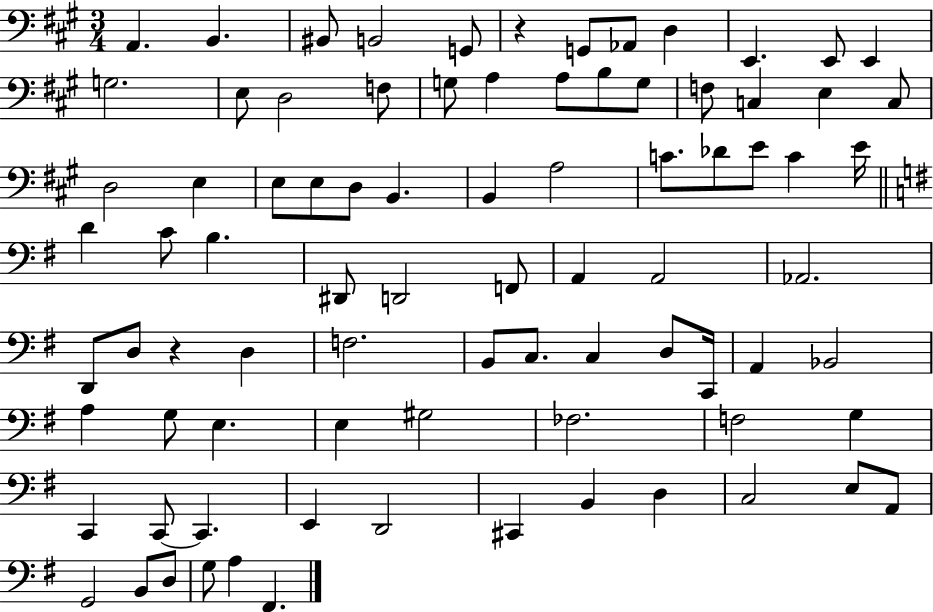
A2/q. B2/q. B#2/e B2/h G2/e R/q G2/e Ab2/e D3/q E2/q. E2/e E2/q G3/h. E3/e D3/h F3/e G3/e A3/q A3/e B3/e G3/e F3/e C3/q E3/q C3/e D3/h E3/q E3/e E3/e D3/e B2/q. B2/q A3/h C4/e. Db4/e E4/e C4/q E4/s D4/q C4/e B3/q. D#2/e D2/h F2/e A2/q A2/h Ab2/h. D2/e D3/e R/q D3/q F3/h. B2/e C3/e. C3/q D3/e C2/s A2/q Bb2/h A3/q G3/e E3/q. E3/q G#3/h Fb3/h. F3/h G3/q C2/q C2/e C2/q. E2/q D2/h C#2/q B2/q D3/q C3/h E3/e A2/e G2/h B2/e D3/e G3/e A3/q F#2/q.